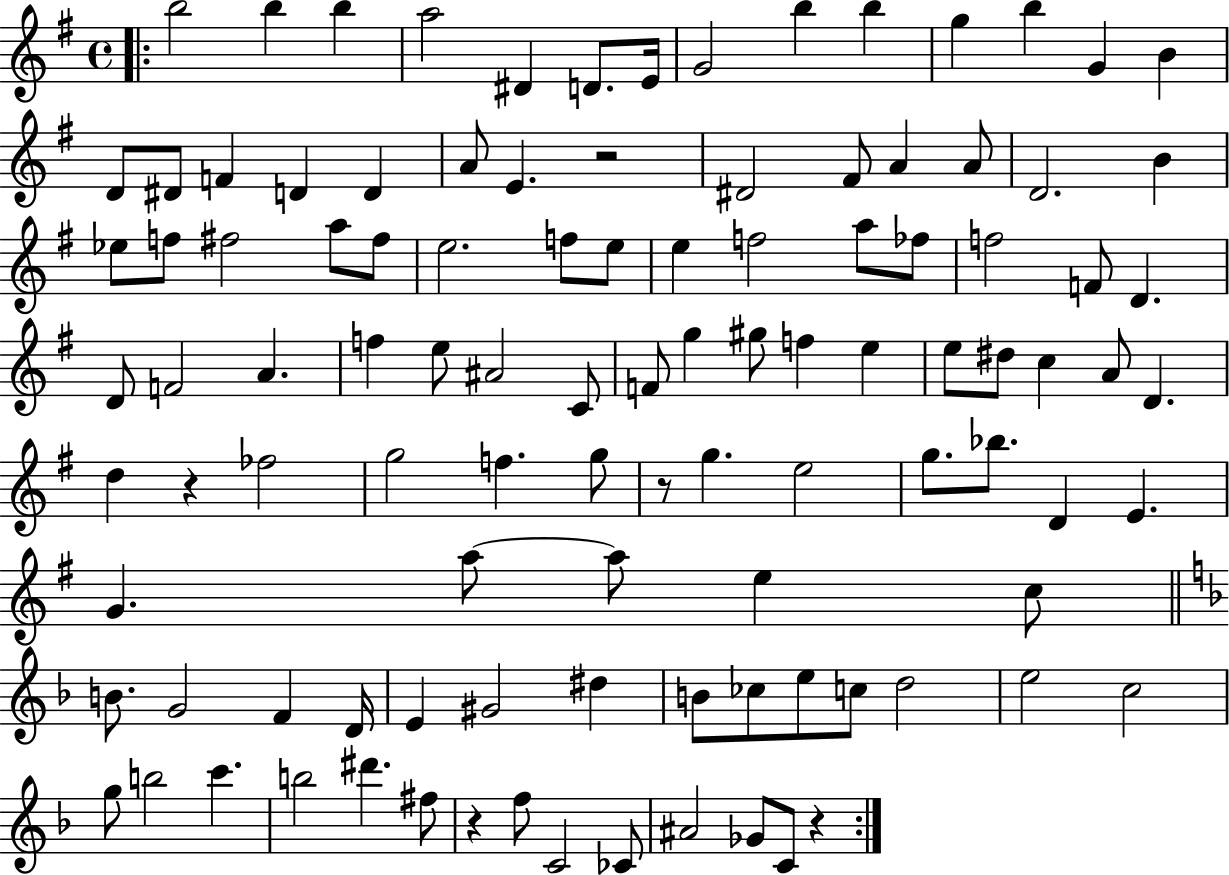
B5/h B5/q B5/q A5/h D#4/q D4/e. E4/s G4/h B5/q B5/q G5/q B5/q G4/q B4/q D4/e D#4/e F4/q D4/q D4/q A4/e E4/q. R/h D#4/h F#4/e A4/q A4/e D4/h. B4/q Eb5/e F5/e F#5/h A5/e F#5/e E5/h. F5/e E5/e E5/q F5/h A5/e Fb5/e F5/h F4/e D4/q. D4/e F4/h A4/q. F5/q E5/e A#4/h C4/e F4/e G5/q G#5/e F5/q E5/q E5/e D#5/e C5/q A4/e D4/q. D5/q R/q Fb5/h G5/h F5/q. G5/e R/e G5/q. E5/h G5/e. Bb5/e. D4/q E4/q. G4/q. A5/e A5/e E5/q C5/e B4/e. G4/h F4/q D4/s E4/q G#4/h D#5/q B4/e Cb5/e E5/e C5/e D5/h E5/h C5/h G5/e B5/h C6/q. B5/h D#6/q. F#5/e R/q F5/e C4/h Cb4/e A#4/h Gb4/e C4/e R/q